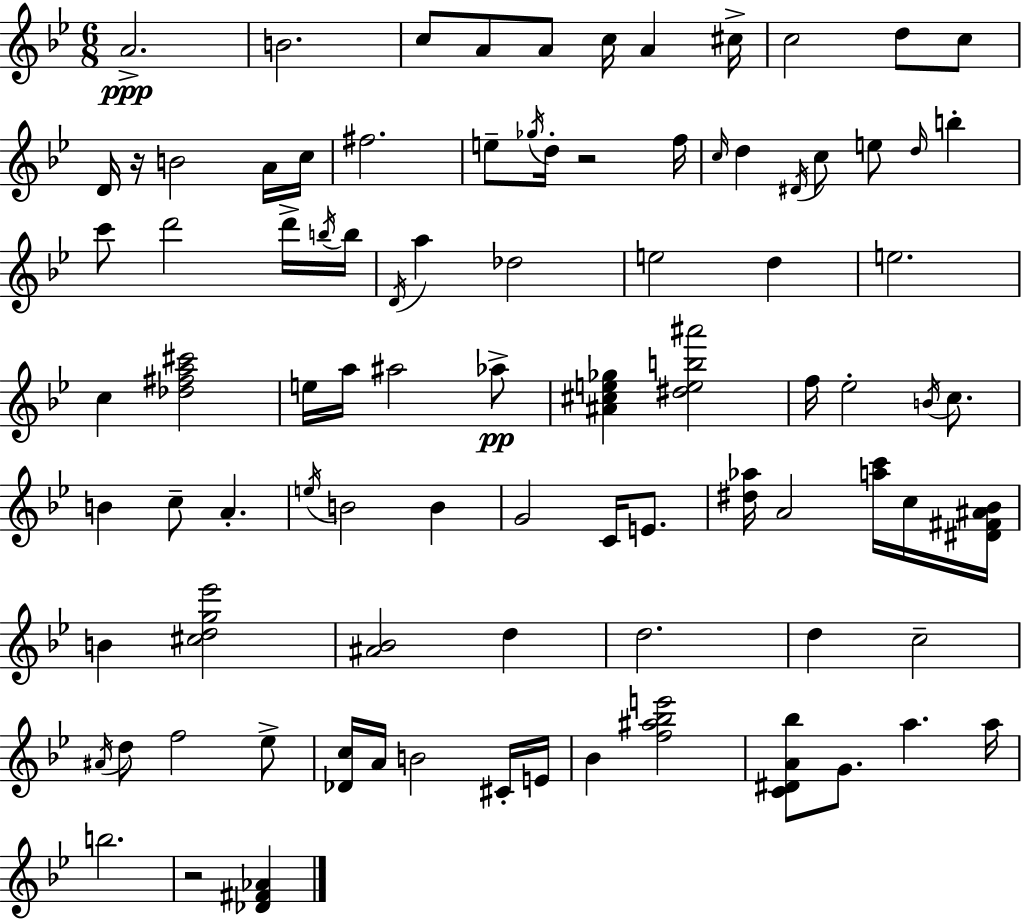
{
  \clef treble
  \numericTimeSignature
  \time 6/8
  \key bes \major
  a'2.->\ppp | b'2. | c''8 a'8 a'8 c''16 a'4 cis''16-> | c''2 d''8 c''8 | \break d'16 r16 b'2 a'16 c''16 | fis''2. | e''8-- \acciaccatura { ges''16 } d''16-. r2 f''16 | \grace { c''16 } d''4 \acciaccatura { dis'16 } c''8 e''8 \grace { d''16 } b''4-. | \break c'''8 d'''2 d'''16-> \acciaccatura { b''16 } b''16 | \acciaccatura { d'16 } a''4 des''2 | e''2 d''4 | e''2. | \break c''4 <des'' fis'' a'' cis'''>2 | e''16 a''16 ais''2 aes''8->\pp | <ais' cis'' e'' ges''>4 <dis'' e'' b'' ais'''>2 | f''16 ees''2-. \acciaccatura { b'16 } c''8. | \break b'4 c''8-- a'4.-. | \acciaccatura { e''16 } b'2 b'4 | g'2 c'16 e'8. | <dis'' aes''>16 a'2 <a'' c'''>16 c''16 <dis' fis' ais' bes'>16 | \break b'4 <cis'' d'' g'' ees'''>2 | <ais' bes'>2 d''4 | d''2. | d''4 c''2-- | \break \acciaccatura { ais'16 } d''8 f''2 ees''8-> | <des' c''>16 a'16 b'2 cis'16-. e'16 | bes'4 <f'' ais'' bes'' e'''>2 | <c' dis' a' bes''>8 g'8. a''4. a''16 | \break b''2. | r2 <des' fis' aes'>4 | \bar "|."
}